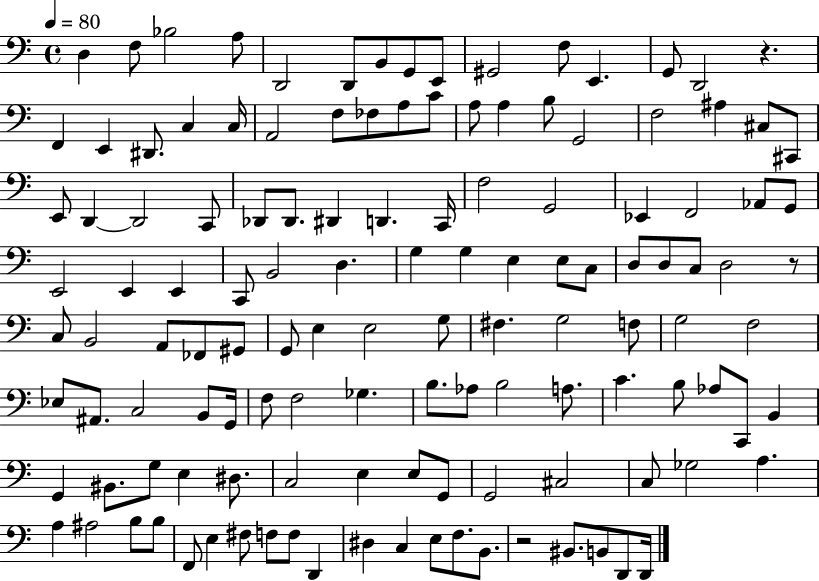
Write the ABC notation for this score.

X:1
T:
M:C
L:1/8
Q:1/4=80
K:C clef=bass
D,2 F, _B,4 A, | D,,4 D,, B,, G,, E,, | ^G,,4 F, E,,3 | G,, D,,4 z3 |
F,,2 E,,2 ^D,,3/2 C,2 C,/2 | A,,4 F, _F, A, C | A, A,2 B, G,,4 | F,4 ^A,2 ^C, ^C,, |
E,, D,,2- D,,4 C,, | _D,, _D,,3/2 ^D,,2 =D,,3 C,,/2 | F,4 G,,4 | _E,,2 F,,4 _A,, G,, |
E,,4 E,,2 E,,2 | C,, B,,4 D,3 | G,2 G,2 E,2 E, C, | D, D, C, D,4 z |
C, B,,4 A,, _F,, ^G,, | G,, E,2 E,4 G, | ^F,3 G,4 =F, | G,4 F,4 |
_E, ^A,,3/2 C,4 B,, G,,/2 | F, F,4 _G,3 | B,3/2 _A, B,4 =A,3/2 | C3 B, _A, C,, B,,2 |
G,,2 ^B,,3/2 G, E,2 ^D,3/2 | C,4 E,2 E, G,, | G,,4 ^C,4 | C, _G,4 A,3 |
A,2 ^A,4 B, B, | F,, E,2 ^F, =F, =F, D,,2 | ^D,2 C,2 E, F,3/2 B,,3/2 | z4 ^B,,3/2 =B,, D,, D,,/2 |]